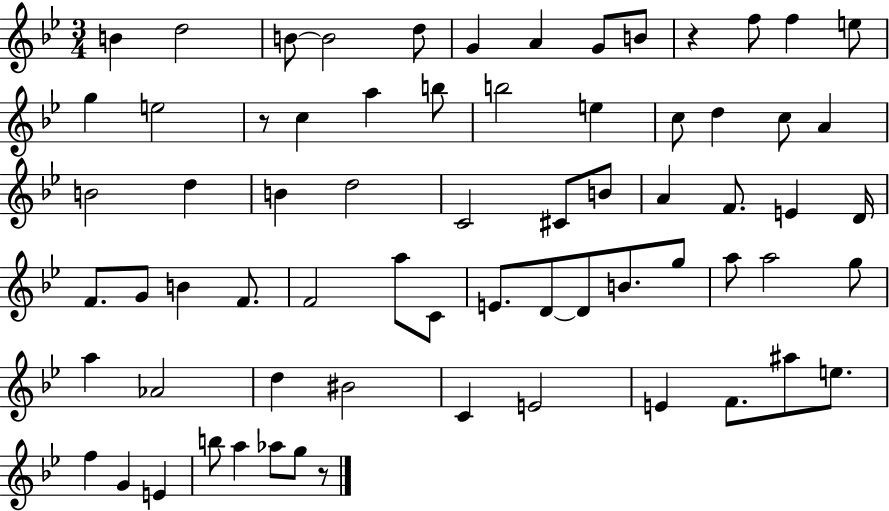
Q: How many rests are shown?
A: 3